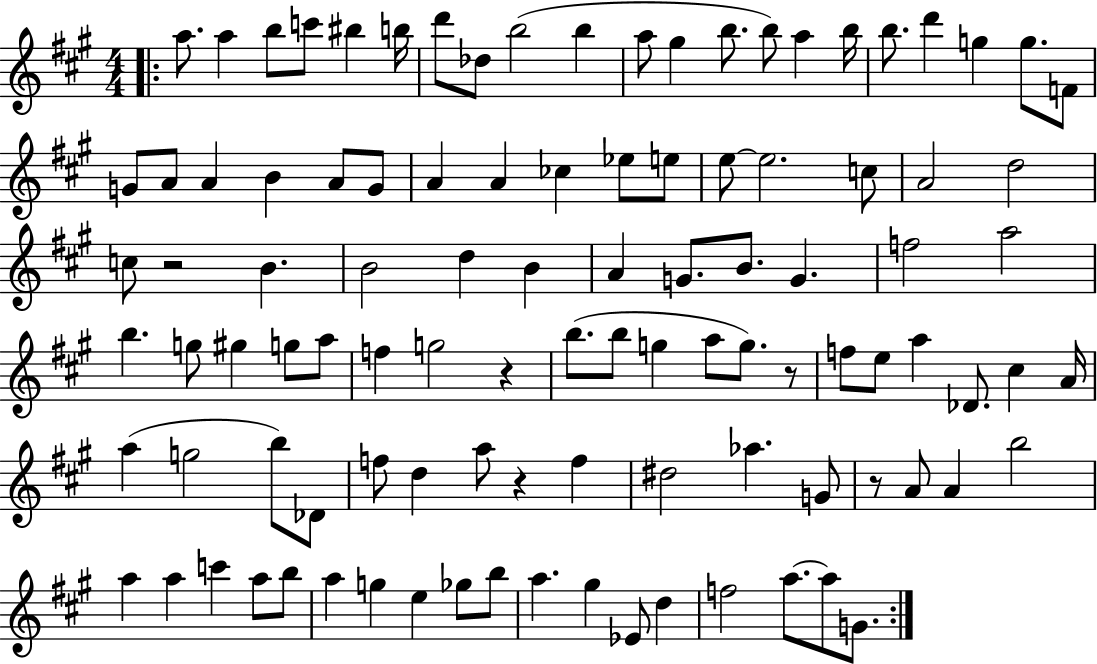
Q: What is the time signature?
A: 4/4